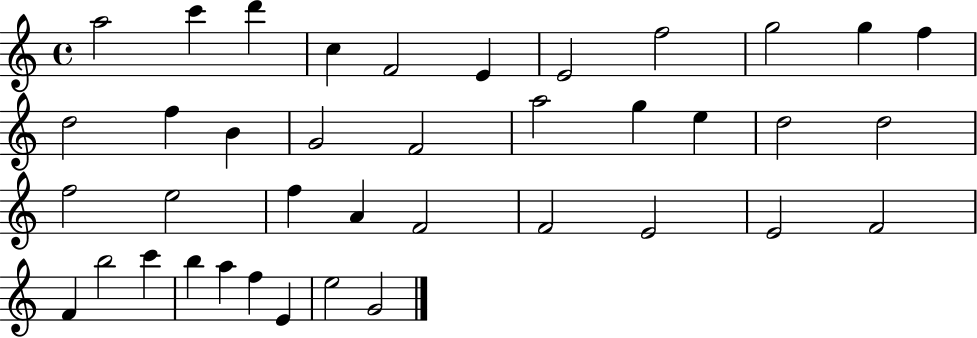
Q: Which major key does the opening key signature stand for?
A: C major